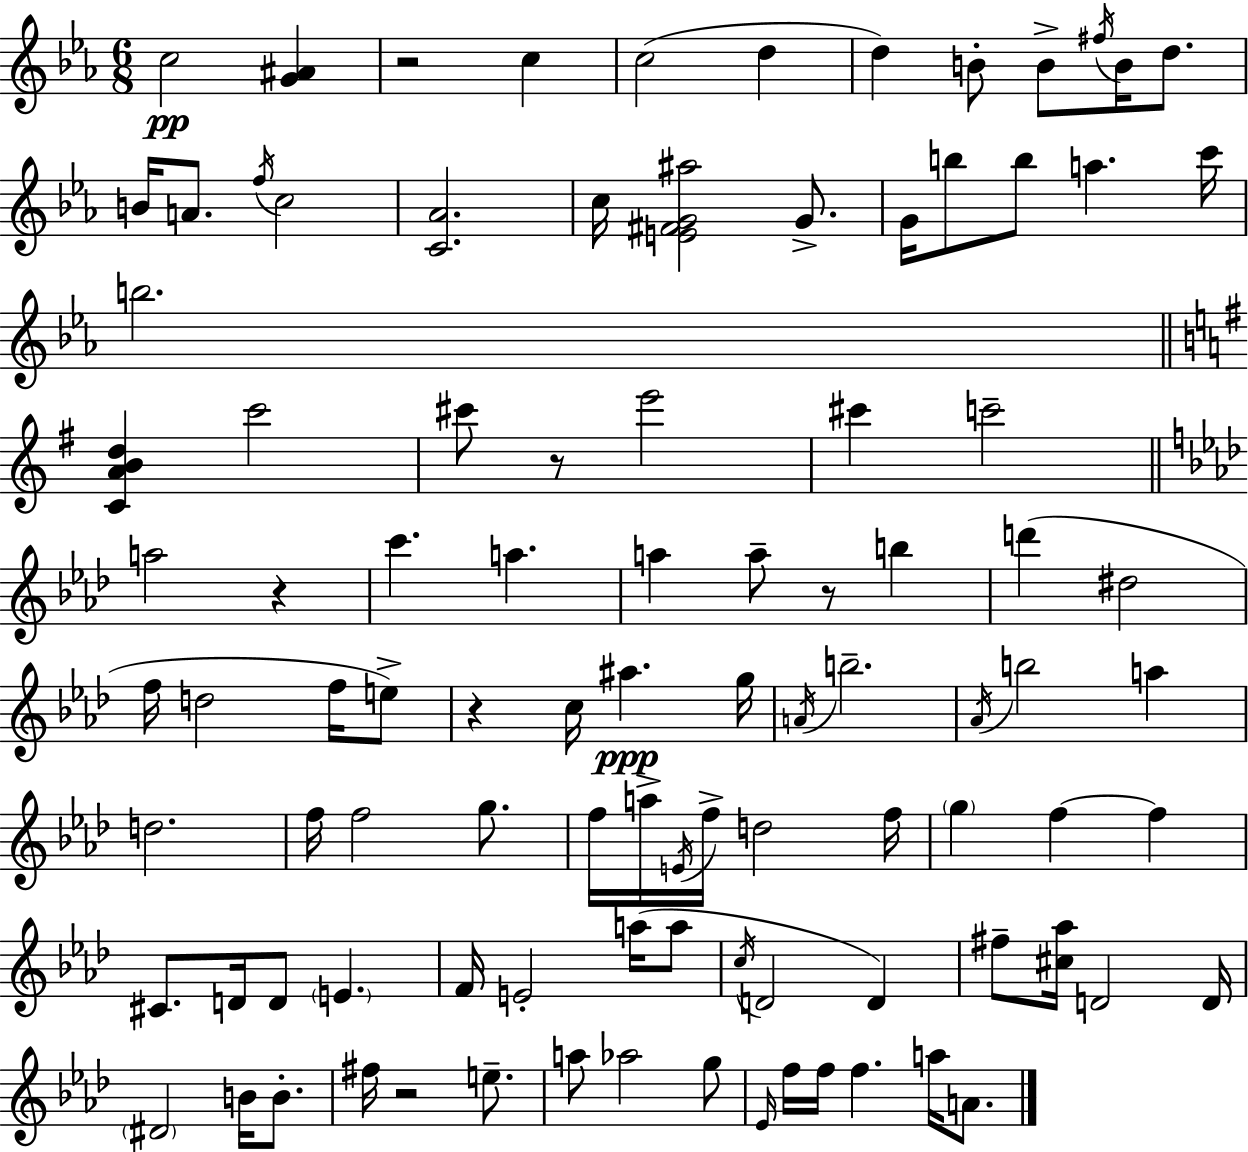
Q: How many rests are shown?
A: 6